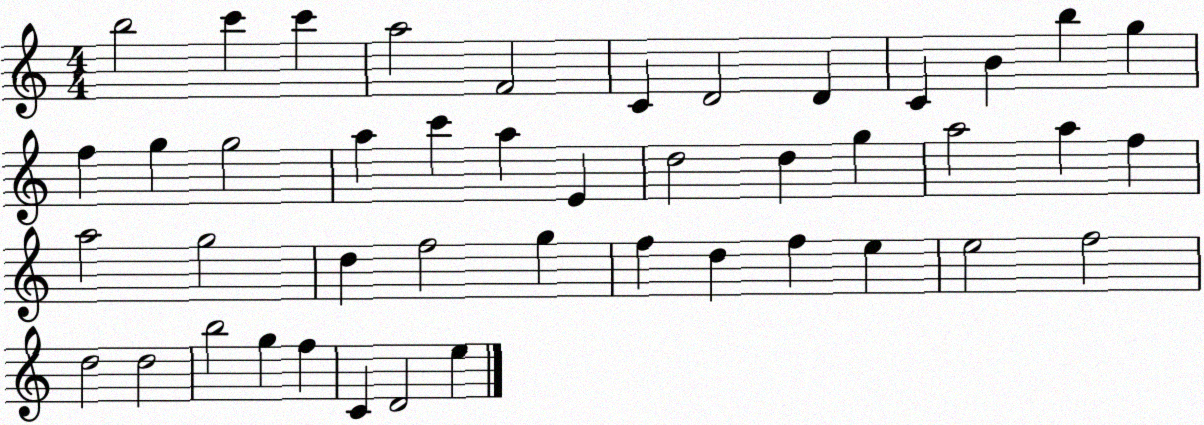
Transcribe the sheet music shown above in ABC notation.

X:1
T:
M:4/4
L:1/8
K:C
b4 c'2 c'2 | a4 F4 | C2 D4 D2 | C2 B2 b2 g2 |
f2 g2 g4 | a2 c'2 a2 E2 | d4 d2 g2 | a4 a2 f2 |
a4 g4 | d2 f4 g2 | f2 d2 f2 e2 | e4 f4 |
d4 d4 | b4 g2 f2 | C2 D4 e2 |]